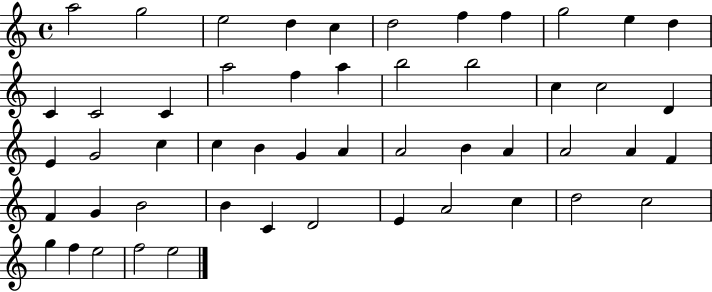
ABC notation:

X:1
T:
M:C
L:1/8
K:C
a4 g4 | e4 d2 c2 | d4 f2 f2 | g4 e2 d2 |
C2 C4 C2 | a4 f2 a2 | b4 b4 | c2 c4 D2 |
E2 G4 c2 | c2 B2 G2 A2 | A4 B2 A2 | A4 A2 F2 |
F2 G2 B4 | B2 C2 D4 | E2 A4 c2 | d4 c4 |
g2 f2 e4 | f4 e4 |]